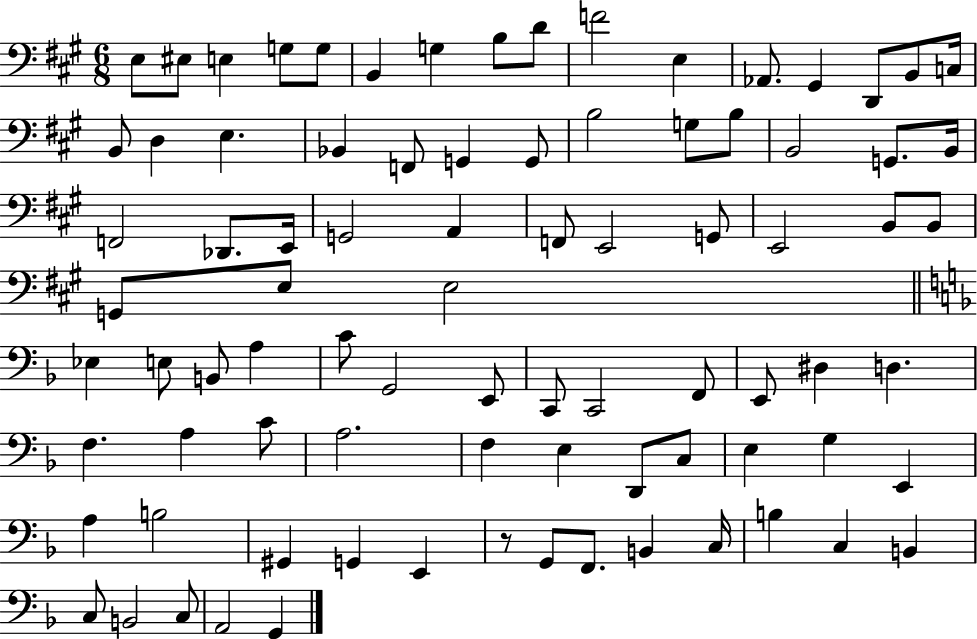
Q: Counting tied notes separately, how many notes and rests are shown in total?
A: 85